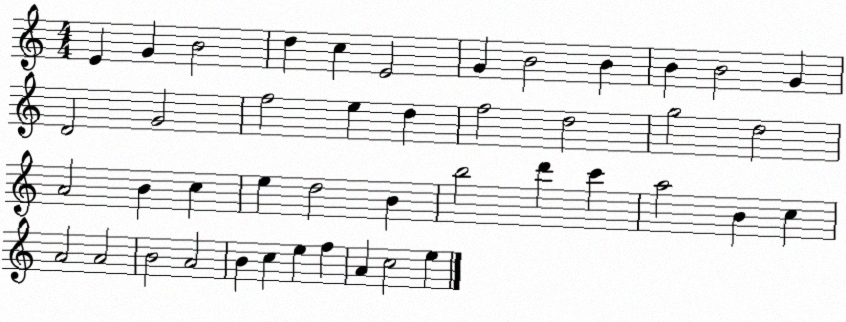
X:1
T:
M:4/4
L:1/8
K:C
E2 G2 B4 | d2 c2 E4 | G2 B4 B2 | B2 B4 G2 |
D4 G4 | f4 e2 d2 | f4 d4 | g4 d4 |
A4 B2 c2 | e2 d4 B2 | b4 d'2 c'2 | a4 B2 c2 |
A4 A4 | B4 A4 | B2 c2 e2 f2 | A2 c4 e2 |]